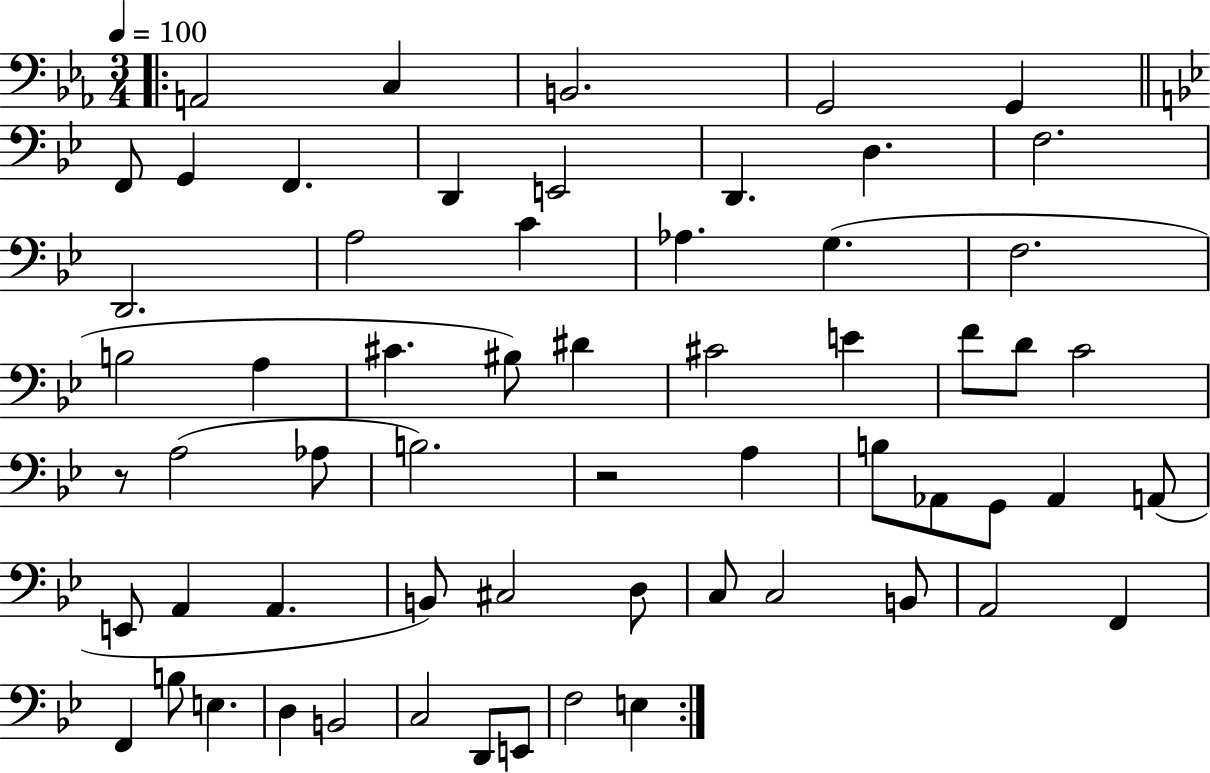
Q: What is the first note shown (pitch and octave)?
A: A2